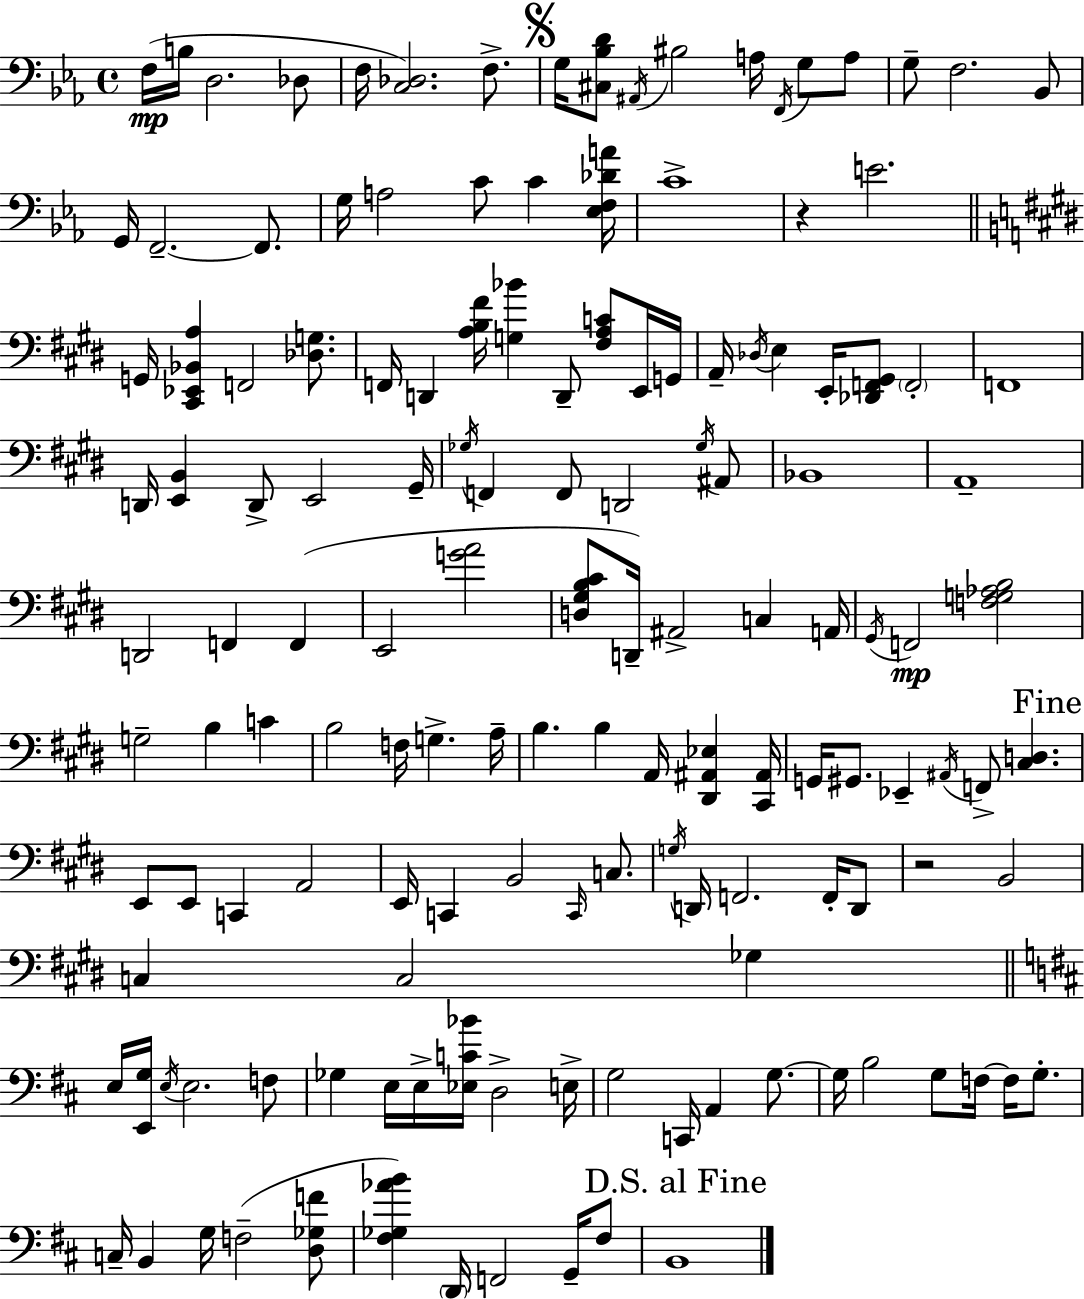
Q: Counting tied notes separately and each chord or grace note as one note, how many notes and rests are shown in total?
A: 143